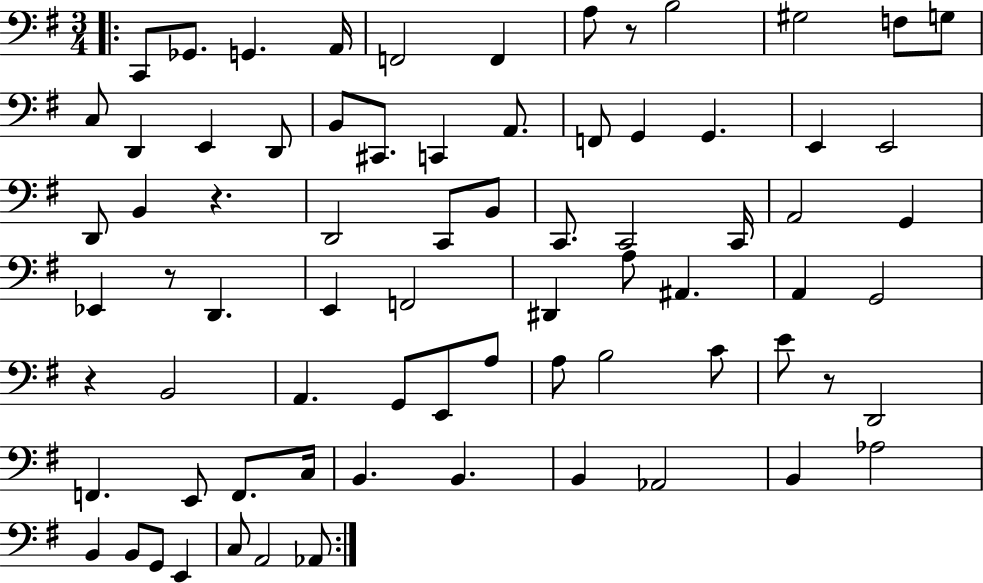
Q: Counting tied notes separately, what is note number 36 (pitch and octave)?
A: D2